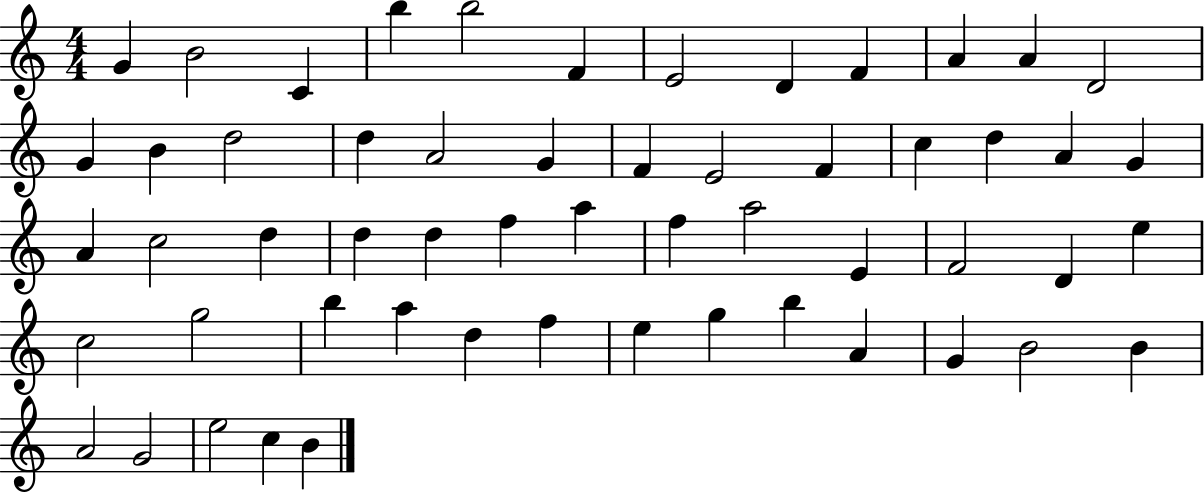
G4/q B4/h C4/q B5/q B5/h F4/q E4/h D4/q F4/q A4/q A4/q D4/h G4/q B4/q D5/h D5/q A4/h G4/q F4/q E4/h F4/q C5/q D5/q A4/q G4/q A4/q C5/h D5/q D5/q D5/q F5/q A5/q F5/q A5/h E4/q F4/h D4/q E5/q C5/h G5/h B5/q A5/q D5/q F5/q E5/q G5/q B5/q A4/q G4/q B4/h B4/q A4/h G4/h E5/h C5/q B4/q